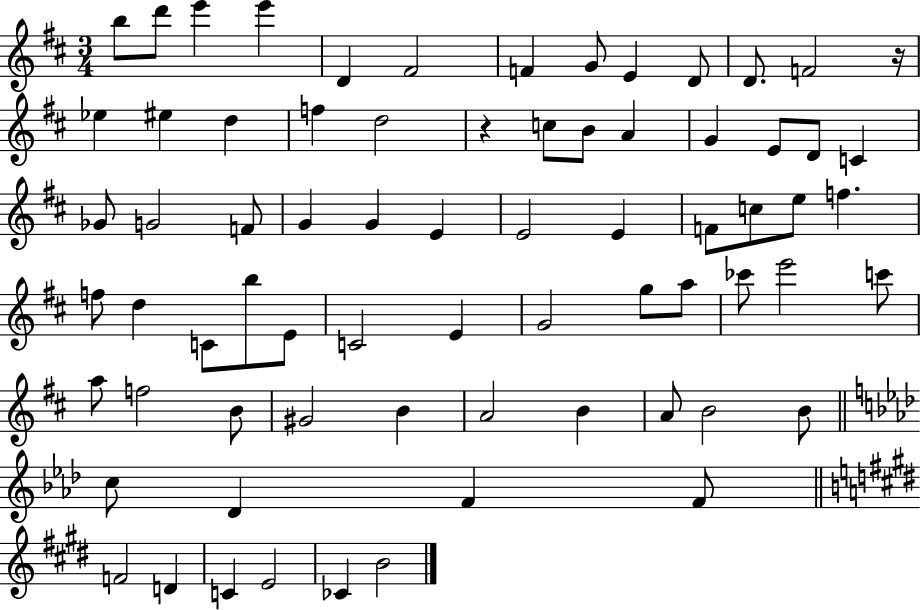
{
  \clef treble
  \numericTimeSignature
  \time 3/4
  \key d \major
  b''8 d'''8 e'''4 e'''4 | d'4 fis'2 | f'4 g'8 e'4 d'8 | d'8. f'2 r16 | \break ees''4 eis''4 d''4 | f''4 d''2 | r4 c''8 b'8 a'4 | g'4 e'8 d'8 c'4 | \break ges'8 g'2 f'8 | g'4 g'4 e'4 | e'2 e'4 | f'8 c''8 e''8 f''4. | \break f''8 d''4 c'8 b''8 e'8 | c'2 e'4 | g'2 g''8 a''8 | ces'''8 e'''2 c'''8 | \break a''8 f''2 b'8 | gis'2 b'4 | a'2 b'4 | a'8 b'2 b'8 | \break \bar "||" \break \key f \minor c''8 des'4 f'4 f'8 | \bar "||" \break \key e \major f'2 d'4 | c'4 e'2 | ces'4 b'2 | \bar "|."
}